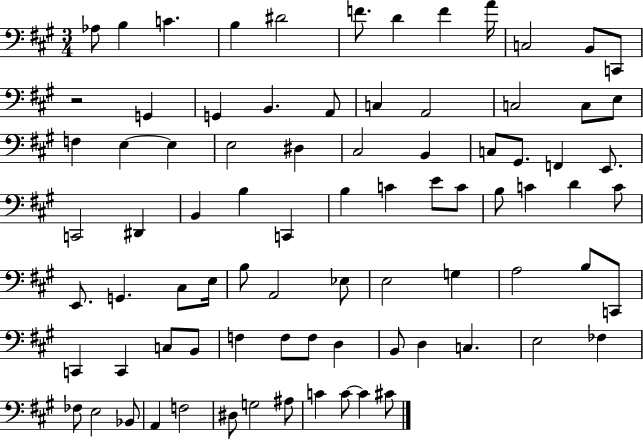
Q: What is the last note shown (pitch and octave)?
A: C#4